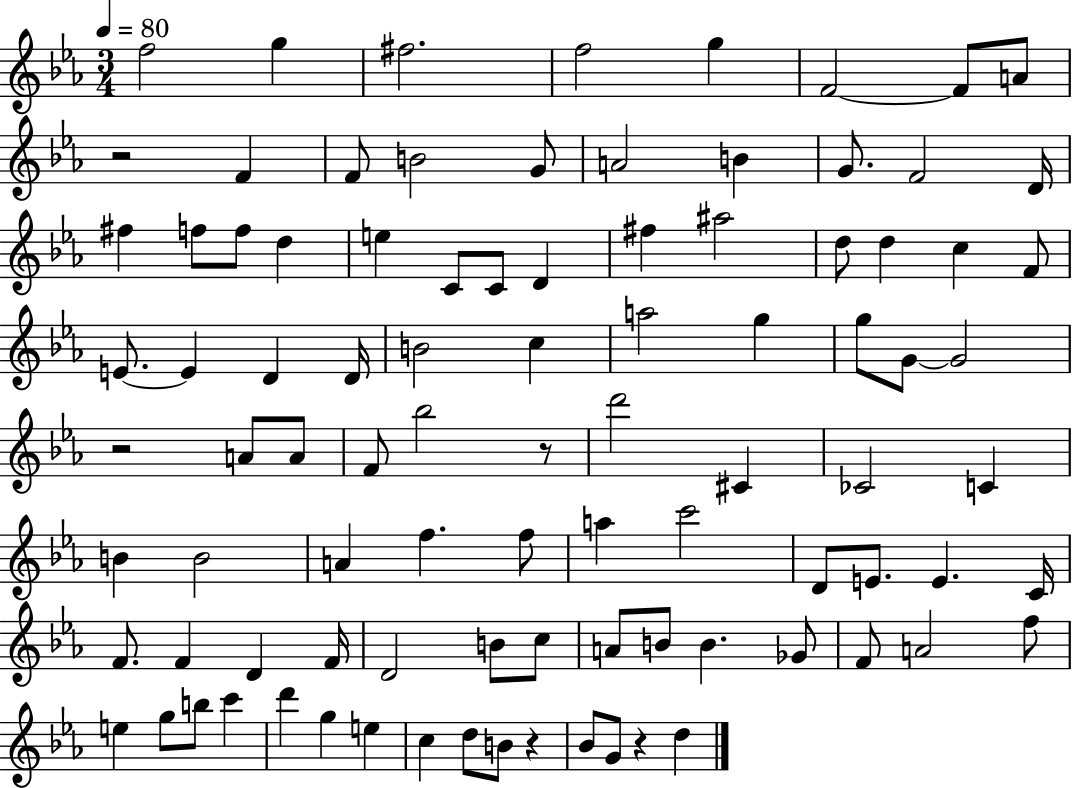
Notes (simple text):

F5/h G5/q F#5/h. F5/h G5/q F4/h F4/e A4/e R/h F4/q F4/e B4/h G4/e A4/h B4/q G4/e. F4/h D4/s F#5/q F5/e F5/e D5/q E5/q C4/e C4/e D4/q F#5/q A#5/h D5/e D5/q C5/q F4/e E4/e. E4/q D4/q D4/s B4/h C5/q A5/h G5/q G5/e G4/e G4/h R/h A4/e A4/e F4/e Bb5/h R/e D6/h C#4/q Cb4/h C4/q B4/q B4/h A4/q F5/q. F5/e A5/q C6/h D4/e E4/e. E4/q. C4/s F4/e. F4/q D4/q F4/s D4/h B4/e C5/e A4/e B4/e B4/q. Gb4/e F4/e A4/h F5/e E5/q G5/e B5/e C6/q D6/q G5/q E5/q C5/q D5/e B4/e R/q Bb4/e G4/e R/q D5/q